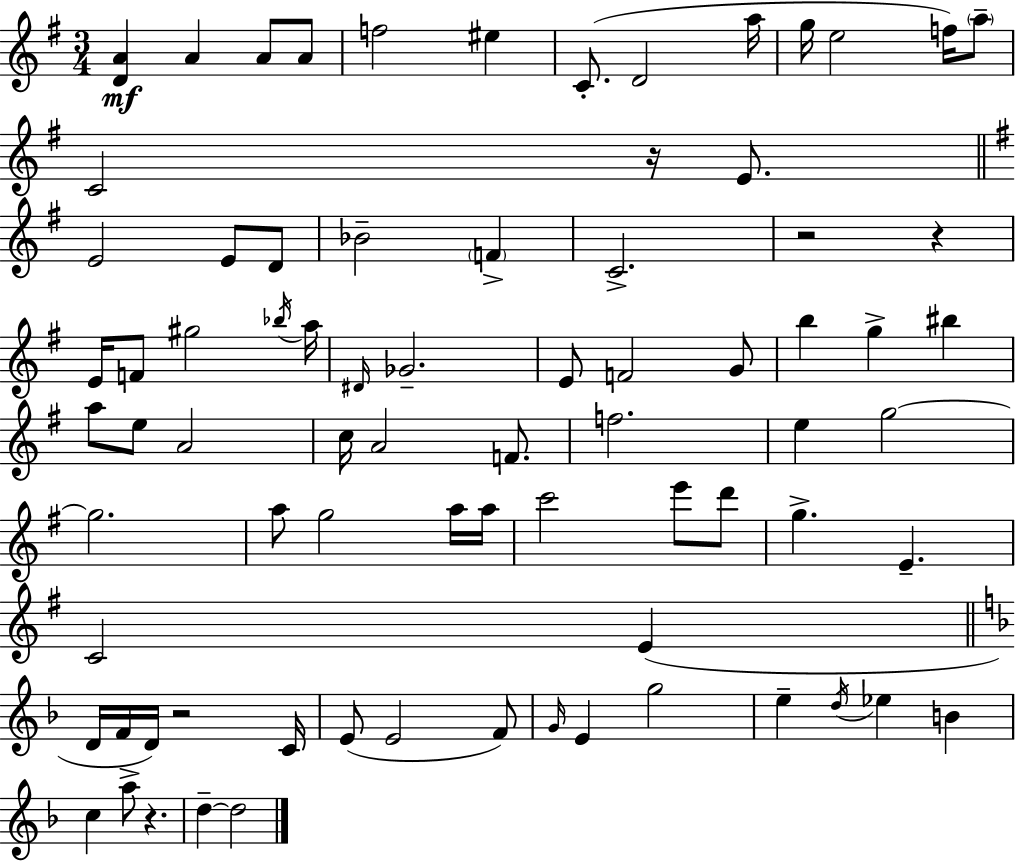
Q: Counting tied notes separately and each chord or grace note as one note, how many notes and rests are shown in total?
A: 78